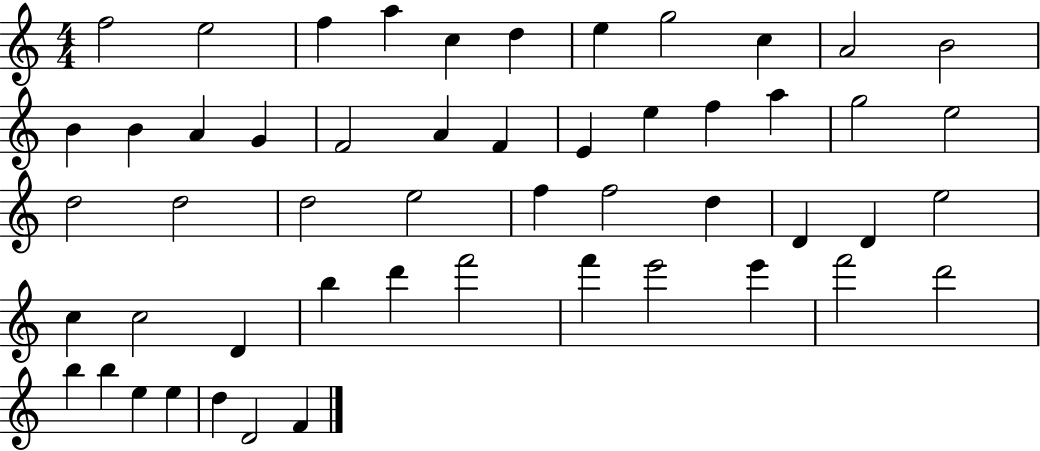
F5/h E5/h F5/q A5/q C5/q D5/q E5/q G5/h C5/q A4/h B4/h B4/q B4/q A4/q G4/q F4/h A4/q F4/q E4/q E5/q F5/q A5/q G5/h E5/h D5/h D5/h D5/h E5/h F5/q F5/h D5/q D4/q D4/q E5/h C5/q C5/h D4/q B5/q D6/q F6/h F6/q E6/h E6/q F6/h D6/h B5/q B5/q E5/q E5/q D5/q D4/h F4/q